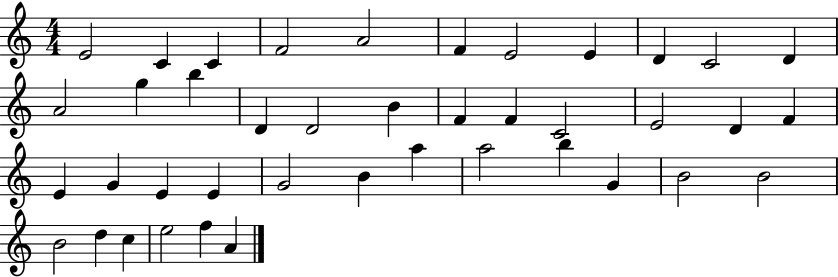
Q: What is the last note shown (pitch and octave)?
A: A4